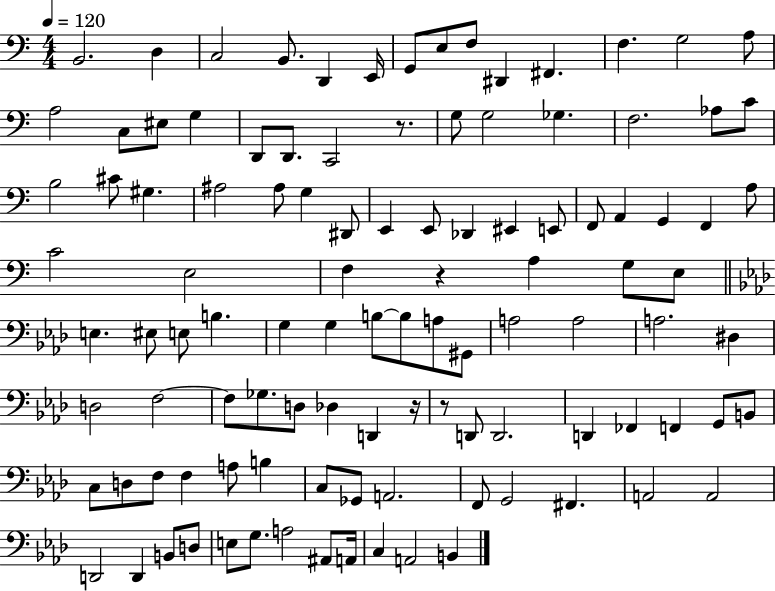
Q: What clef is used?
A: bass